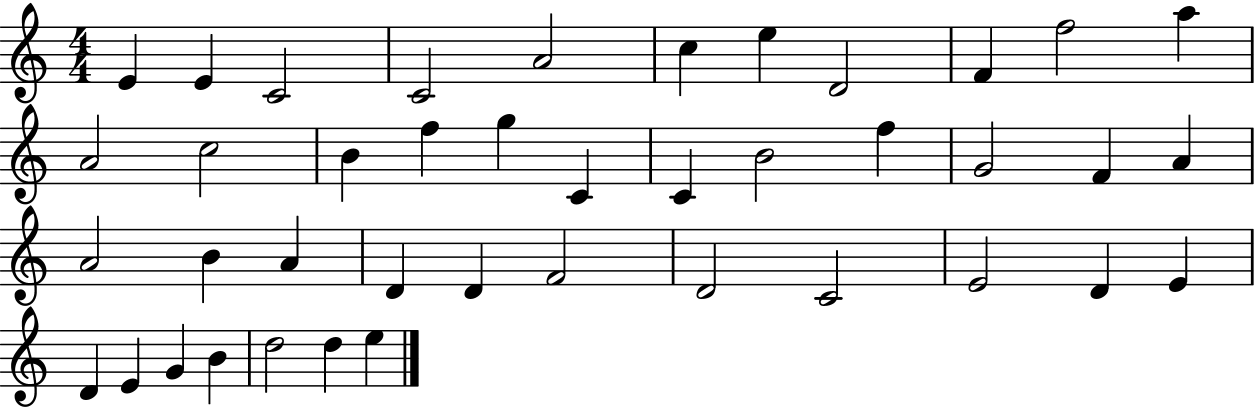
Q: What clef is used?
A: treble